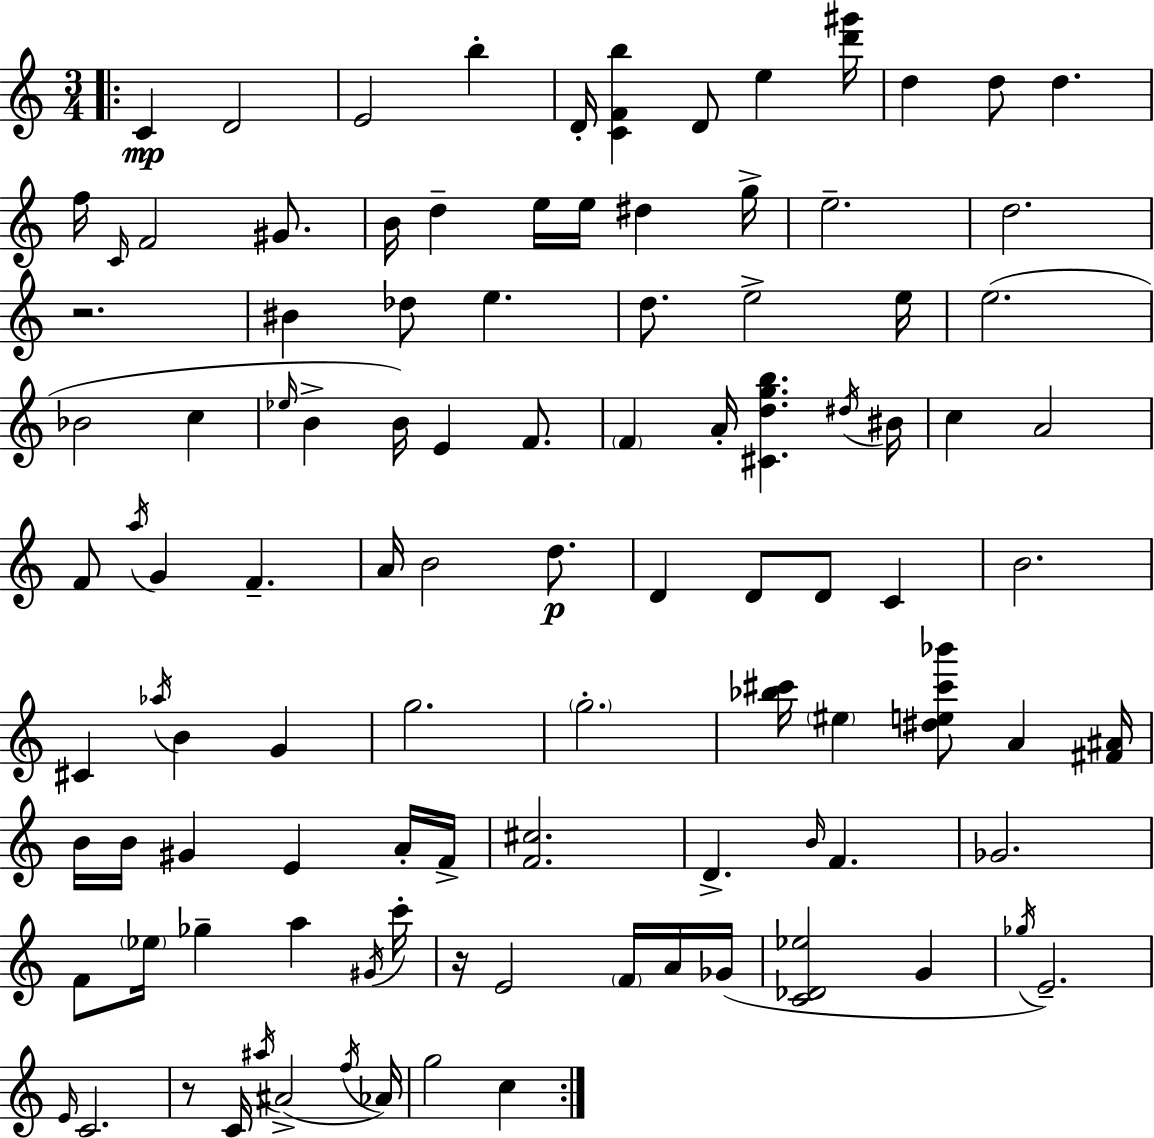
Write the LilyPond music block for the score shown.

{
  \clef treble
  \numericTimeSignature
  \time 3/4
  \key a \minor
  \repeat volta 2 { \bar ".|:" c'4\mp d'2 | e'2 b''4-. | d'16-. <c' f' b''>4 d'8 e''4 <d''' gis'''>16 | d''4 d''8 d''4. | \break f''16 \grace { c'16 } f'2 gis'8. | b'16 d''4-- e''16 e''16 dis''4 g''16-> | e''2.-- | d''2. | \break r2. | bis'4 des''8 e''4. | d''8. e''2-> e''16 | e''2.( | \break bes'2 c''4 | \grace { ees''16 } b'4-> b'16) e'4 f'8. | \parenthesize f'4 a'16-. <cis' d'' g'' b''>4. \acciaccatura { dis''16 } bis'16 | c''4 a'2 | \break f'8 \acciaccatura { a''16 } g'4 f'4.-- | a'16 b'2 d''8.\p | d'4 d'8 d'8 c'4 | b'2. | \break cis'4 \acciaccatura { aes''16 } b'4 g'4 | g''2. | \parenthesize g''2.-. | <bes'' cis'''>16 \parenthesize eis''4 <dis'' e'' cis''' bes'''>8 a'4 <fis' ais'>16 | \break b'16 b'16 gis'4 e'4 a'16-. f'16-> | <f' cis''>2. | d'4.-> \grace { b'16 } f'4. | ges'2. | \break f'8 \parenthesize ees''16 ges''4-- a''4 \acciaccatura { gis'16 } c'''16-. | r16 e'2 \parenthesize f'16 a'16 ges'16( | <c' des' ees''>2 g'4 | \acciaccatura { ges''16 } e'2.--) | \break \grace { e'16 } c'2. | r8 c'16 \acciaccatura { ais''16 }( ais'2-> \acciaccatura { f''16 } aes'16) | g''2 c''4 | }
}